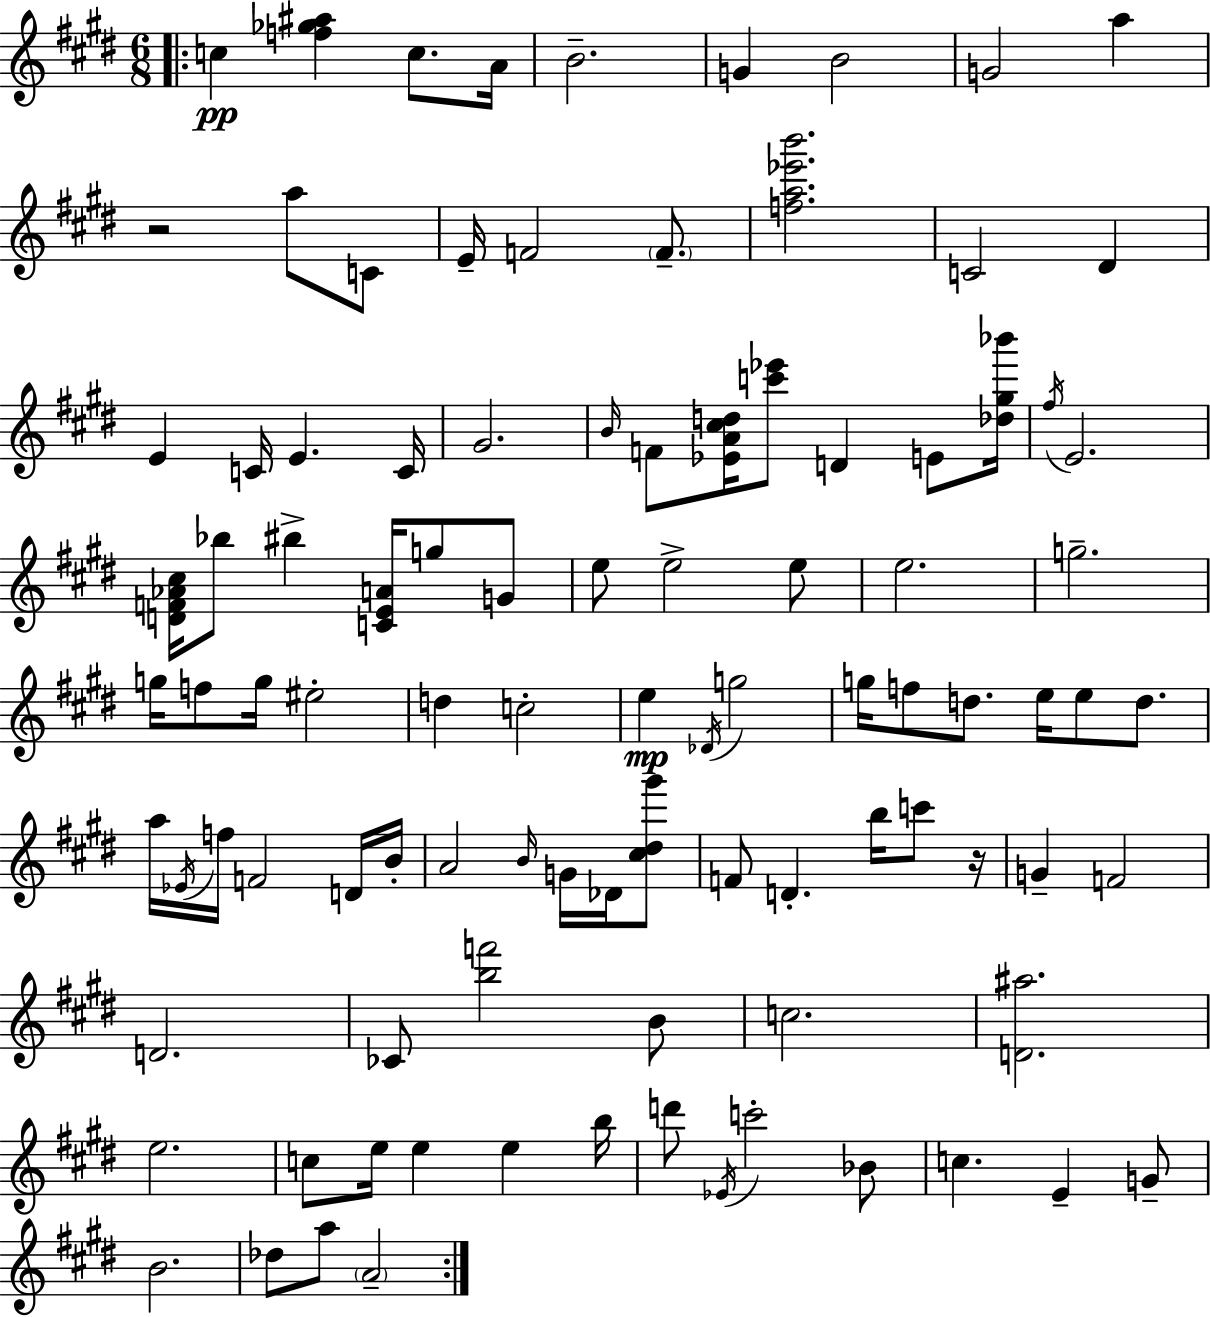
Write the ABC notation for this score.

X:1
T:
M:6/8
L:1/8
K:E
|: !pp!=c2 [=f_g^a]2 =c3/2 =A/2 | !tenuto!B6 | =G2 B4 | =G4 a2 |
z4 a =C | !tenuto!E/2 =F4 !tenuto!=F3/2 | [=fa_e'b']6 | =C4 D2 |
E2 =C/2 E3 =C/2 | G6 | {B/2} =F [_EAc=d]/2 [=c'_e'] =D2 =E [_dg_b']/2 | {/f/2} E6 |
[=D=F_Ac]/2 _b !accent!^b2 [=CE=A]/2 =g =G | e !accent!e4 e | e6 | !tenuto!=g6 |
=g/2 =f =g/2 .^e4 | =d2 .=c4 | !mp!e2 {/_D/2} =g4 | =g/2 =f =d3/2 e/2 e =d3/2 |
a/2 {/_E/2} =f/2 =F4 =D/2 .B/2 | A4 {B/2} =G/2 _D/2 [c^d^g'] | =F .=D3 b/2 =c' z/2 | !tenuto!=G2 =F4 |
=D6 | _C [b=f']4 B | =c6 | [=D^a]6 |
e6 | =c e/2 e2 e2 b/2 | =d' {/_E/2} .=c'4 _B | =c3 !tenuto!E2 !tenuto!=G |
B6 | _d a !tenuto!A4 :|